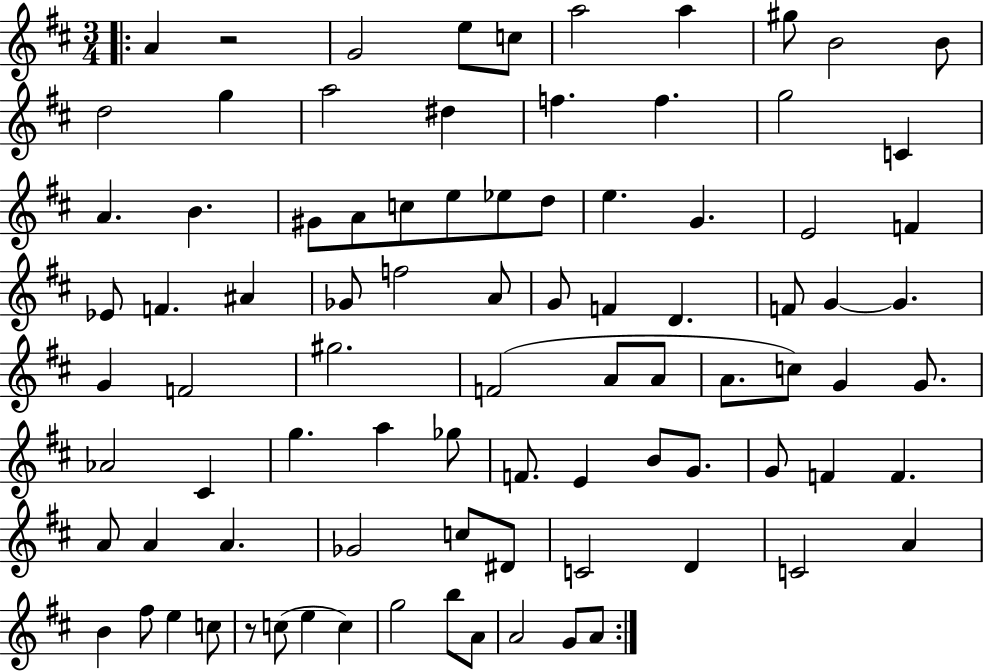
X:1
T:
M:3/4
L:1/8
K:D
|: A2 z4 | G4 e =c | a4 a2 | ^g B4 B |
d4 g2 | a4 ^d2 | =f3 =f3 | g4 =C2 |
A3 B3 | ^G A =c e _e d | e3 G3 | E4 =F2 |
_E =F3 ^A2 | _G =f4 A | G =F2 D3 | =F G2- G3 |
G2 =F4 | ^g6 | (=F4 A A | A3/2 =c) G2 G3/2 |
_A4 C2 | g3 a2 _g | =F3/2 E2 B G3/2 | G =F2 =F3 |
A A2 A3 | _G4 =c ^D | =C4 D2 | =C4 A2 |
B2 f e2 =c | z (=c e2 =c2) | g4 b A | A4 G A :|